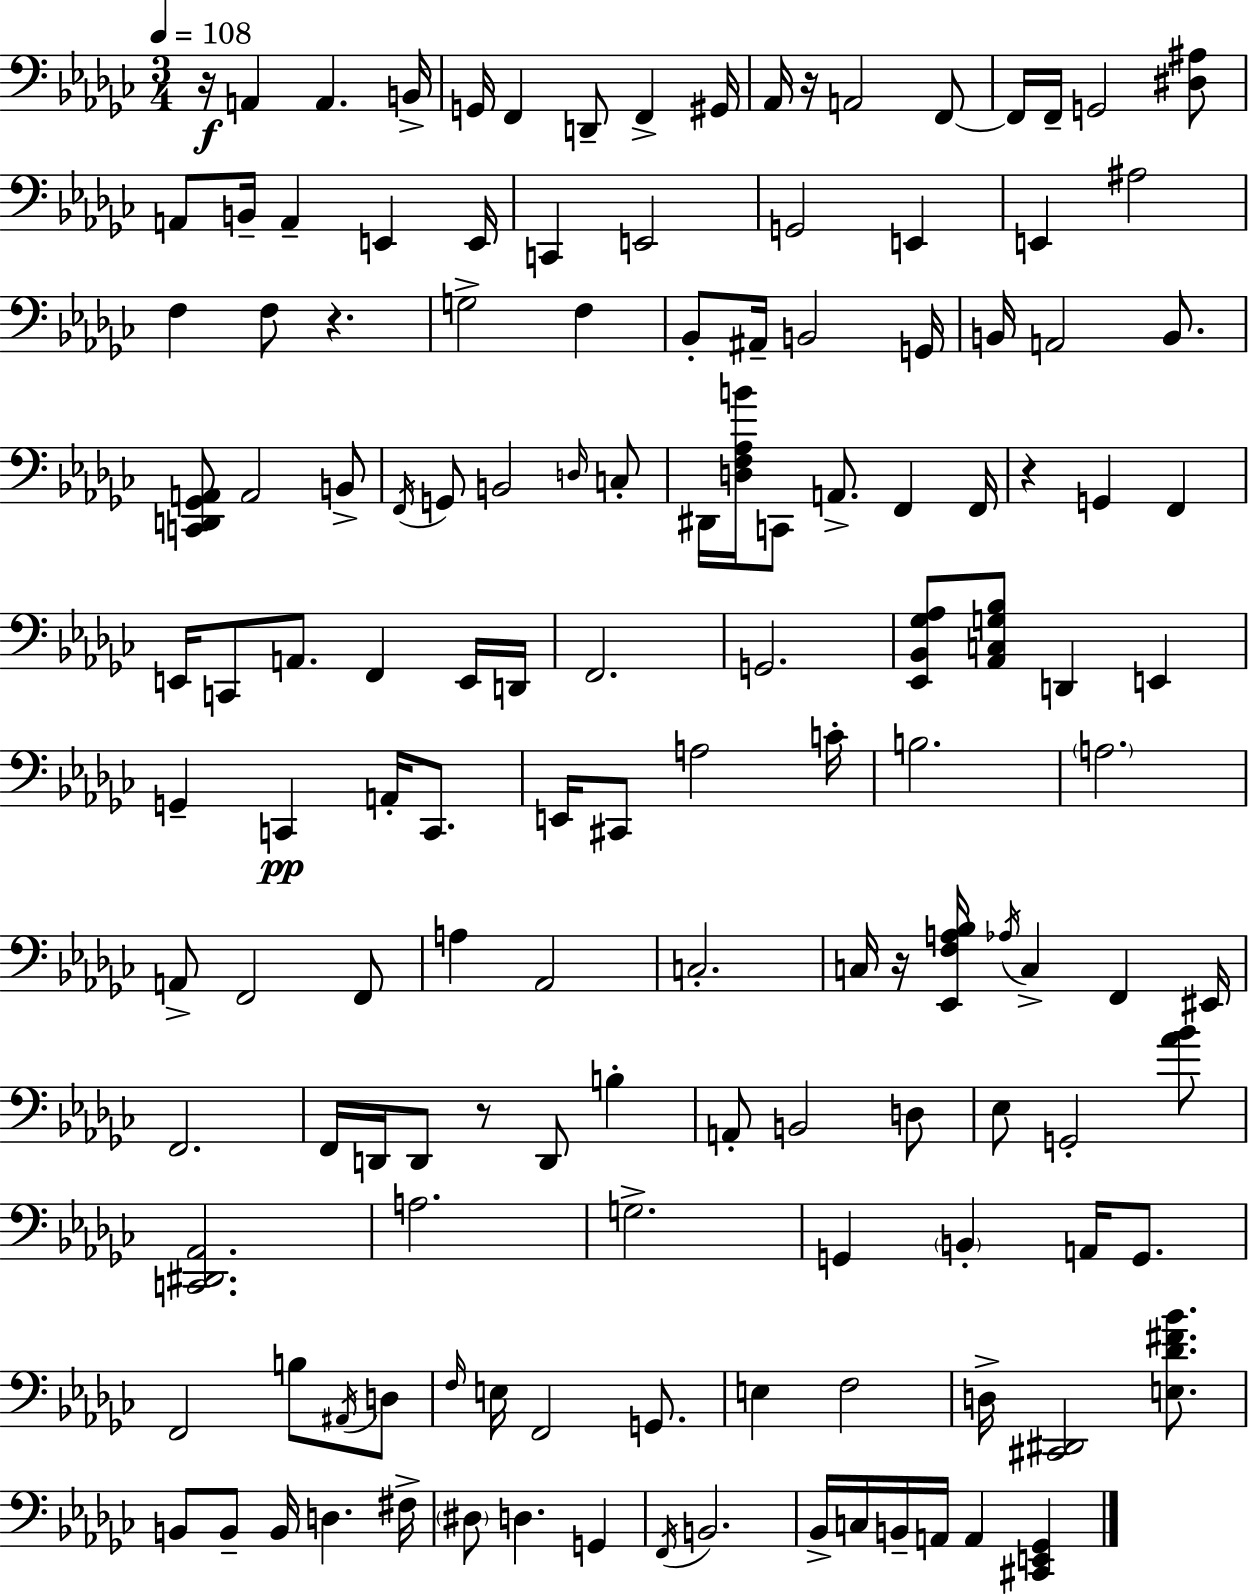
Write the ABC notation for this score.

X:1
T:
M:3/4
L:1/8
Q:1/4=108
K:Ebm clef=bass
!f!z/2 =A,,2 =A,,3 !accent!=B,,/2 | =G,,/2 F,,2 !tenuto!=D,, !accent!F,,2 ^G,,/2 | A,,/2 z/2 =A,,4 F,,- | F,,/2 !tenuto!F,,/2 =G,,4 [^D,^A,] |
=A,, !tenuto!=B,,/2 !tenuto!=A,,2 =E,,2 =E,,/2 | =C,,2 =E,,4 | =G,,4 =E,,2 | =E,,2 ^A,4 |
F,2 F, z3 | !accent!=G,4 F,2 | .B,, !tenuto!^A,,/2 =B,,4 =G,,/2 | =B,,/2 =A,,4 =B,,3/2 |
[=C,,=D,,G,,=A,,] =A,,4 !accent!=B,, | {/F,,/2} =G,, =B,,4 {=D,/2} .=C, | ^D,,/2 [=D,F,A,=B]/2 =C,, !accent!=A,,3/2 F,,2 F,,/2 | z2 =G,,2 F,,2 |
=E,,/2 =C,, =A,,3/2 F,,2 =E,,/2 =D,,/2 | F,,6 | =G,,6 | [E,,B,,G,A,] [A,,=C,=G,B,] =D,,2 =E,,2 |
!tenuto!=G,,2 !pp!=C,,2 .=A,,/2 =C,,3/2 | =E,,/2 ^C,, =A,4 .=C/2 | =B,6 | =A,6 |
!accent!=A,, F,,4 F,, | =A,2 _A,,4 | .=C,6 | =C,/2 z/2 [E,,F,=A,B,]/2 {/_A,/2} !accent!=C,2 F,,2 ^E,,/2 |
F,,6 | F,,/2 =D,,/2 =D,, z =D,, .=B,2 | .=A,, =B,,4 =D, | E, .=G,,4 [AB] |
[=C,,^D,,A,,]6 | =A,6 | !accent!=G,6 | =G,,2 .=B,,2 =A,,/2 =G,,3/2 |
F,,4 =B, {/^A,,/2} =D, | {F,/2} =E,/2 F,,4 =G,,3/2 | =E,2 F,4 | !accent!=D,/2 [^C,,^D,,]4 [=E,_D^FB]3/2 |
=B,, !tenuto!=B,, =B,,/2 =D,3 !accent!^F,/2 | ^D, =D,3 =G,,2 | {/F,,/2} =B,,6 | !accent!B,,/2 =C,/2 !tenuto!=B,,/2 =A,,/2 =A,,2 [^C,,=E,,G,,]2 |]